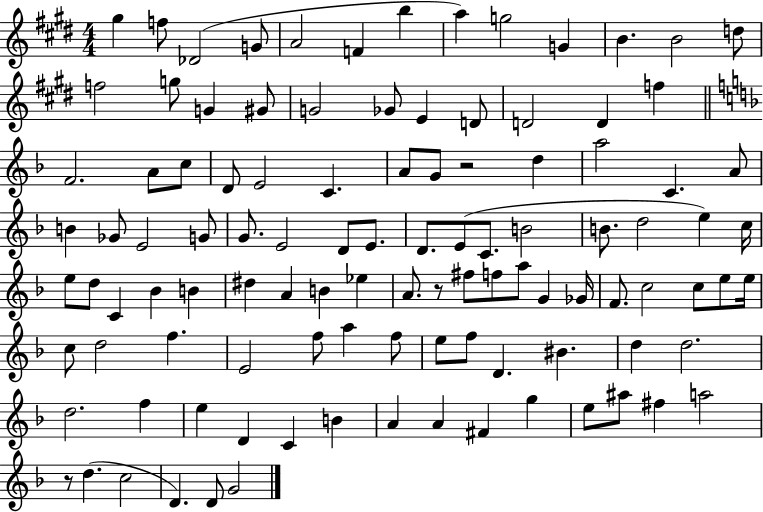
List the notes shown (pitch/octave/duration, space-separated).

G#5/q F5/e Db4/h G4/e A4/h F4/q B5/q A5/q G5/h G4/q B4/q. B4/h D5/e F5/h G5/e G4/q G#4/e G4/h Gb4/e E4/q D4/e D4/h D4/q F5/q F4/h. A4/e C5/e D4/e E4/h C4/q. A4/e G4/e R/h D5/q A5/h C4/q. A4/e B4/q Gb4/e E4/h G4/e G4/e. E4/h D4/e E4/e. D4/e. E4/e C4/e. B4/h B4/e. D5/h E5/q C5/s E5/e D5/e C4/q Bb4/q B4/q D#5/q A4/q B4/q Eb5/q A4/e. R/e F#5/e F5/e A5/e G4/q Gb4/s F4/e. C5/h C5/e E5/e E5/s C5/e D5/h F5/q. E4/h F5/e A5/q F5/e E5/e F5/e D4/q. B#4/q. D5/q D5/h. D5/h. F5/q E5/q D4/q C4/q B4/q A4/q A4/q F#4/q G5/q E5/e A#5/e F#5/q A5/h R/e D5/q. C5/h D4/q. D4/e G4/h